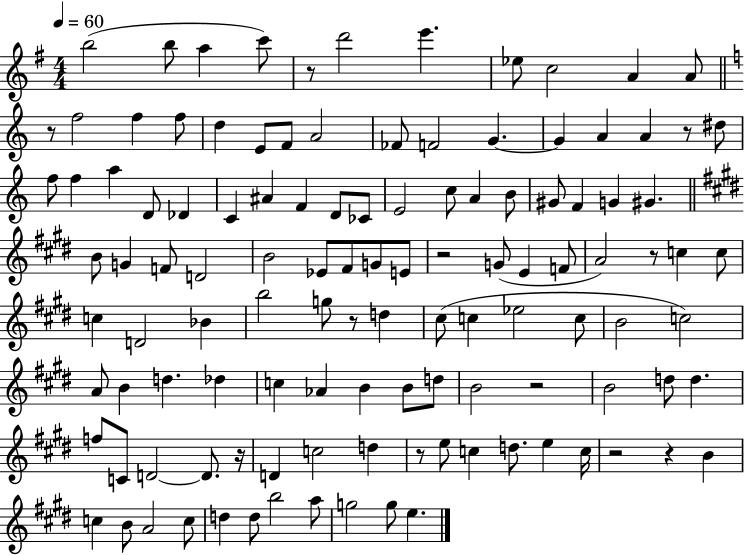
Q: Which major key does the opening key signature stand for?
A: G major